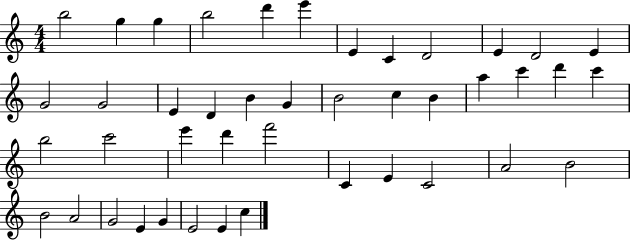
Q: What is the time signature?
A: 4/4